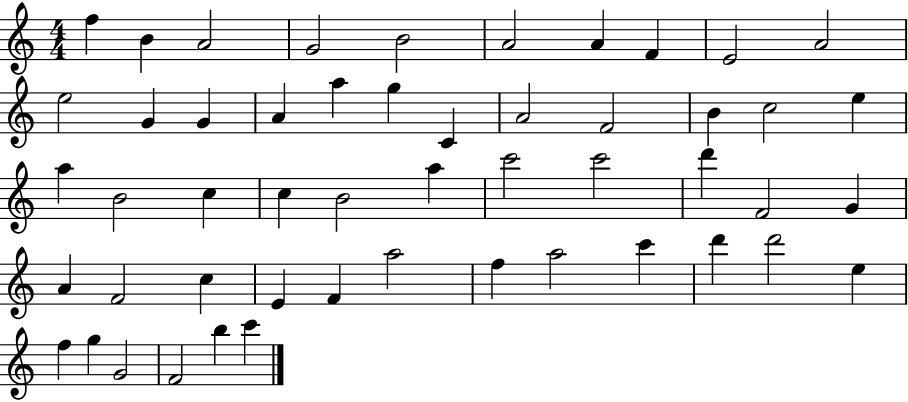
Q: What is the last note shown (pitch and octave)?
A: C6